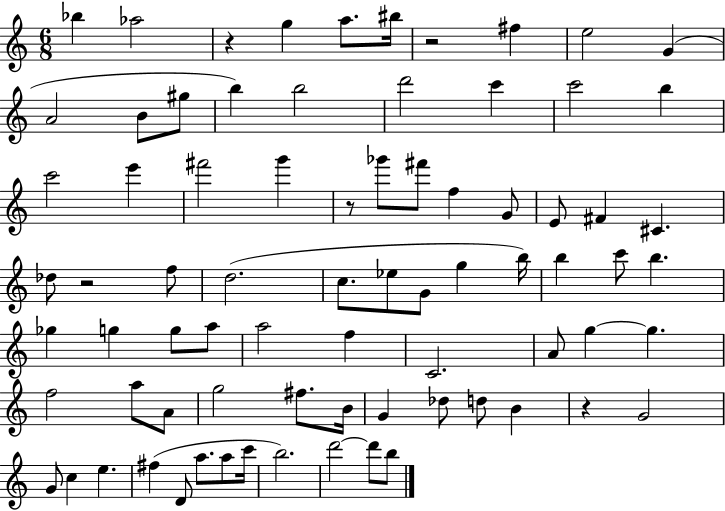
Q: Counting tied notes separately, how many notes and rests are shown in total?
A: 77